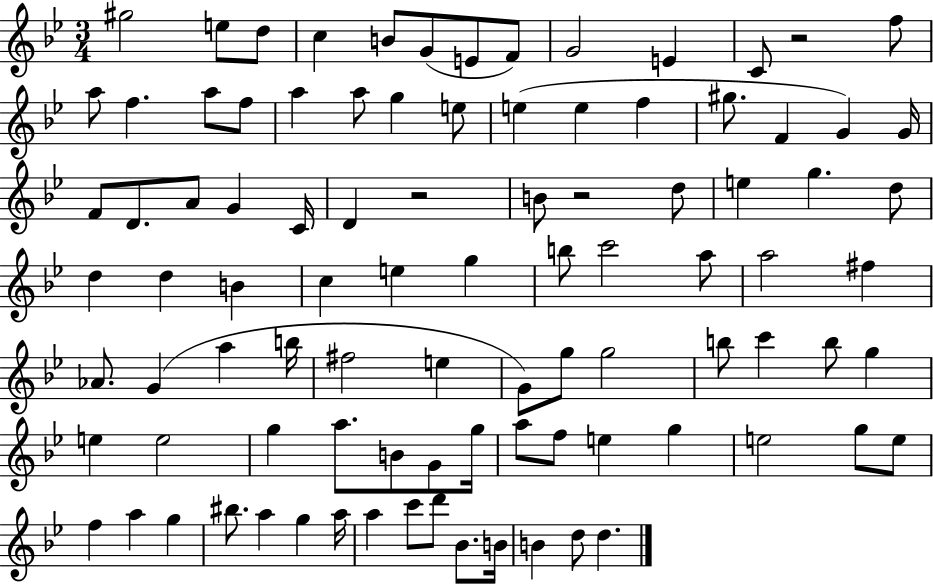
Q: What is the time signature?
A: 3/4